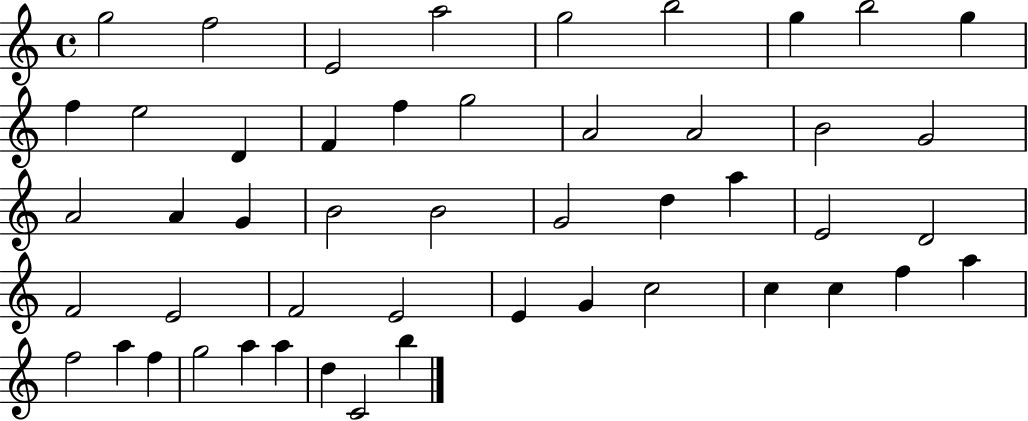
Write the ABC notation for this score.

X:1
T:
M:C
L:1/8
K:C
g4 f4 | E4 a4 | g4 b4 | g2 b4 g2 |
f2 e4 D2 | F2 f2 g4 | A4 A4 | B4 G4 |
A4 A2 G2 | B4 B4 | G4 d2 a2 | E4 D4 |
F4 E4 | F4 E4 | E2 G2 c4 | c2 c2 f2 a2 |
f4 a2 f2 | g4 a2 a2 | d2 C4 b2 |]